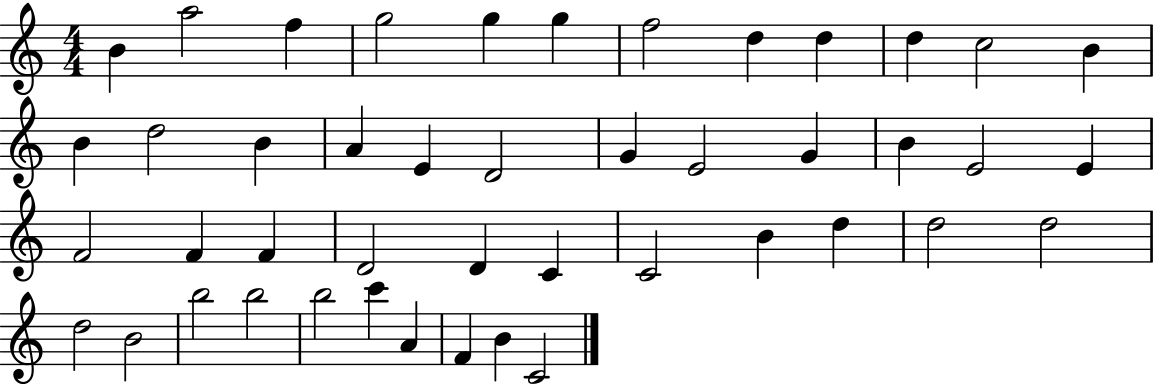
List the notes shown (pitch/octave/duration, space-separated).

B4/q A5/h F5/q G5/h G5/q G5/q F5/h D5/q D5/q D5/q C5/h B4/q B4/q D5/h B4/q A4/q E4/q D4/h G4/q E4/h G4/q B4/q E4/h E4/q F4/h F4/q F4/q D4/h D4/q C4/q C4/h B4/q D5/q D5/h D5/h D5/h B4/h B5/h B5/h B5/h C6/q A4/q F4/q B4/q C4/h